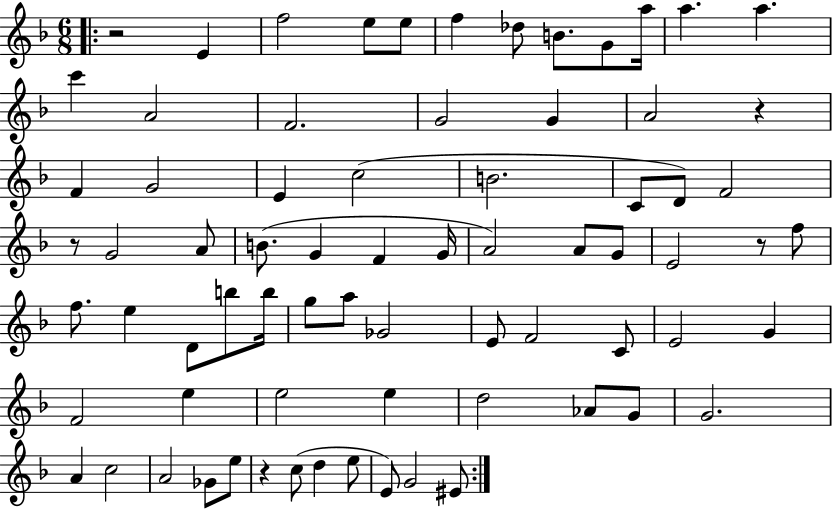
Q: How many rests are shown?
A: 5